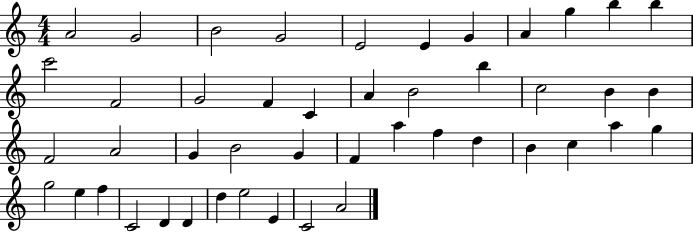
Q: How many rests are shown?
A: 0